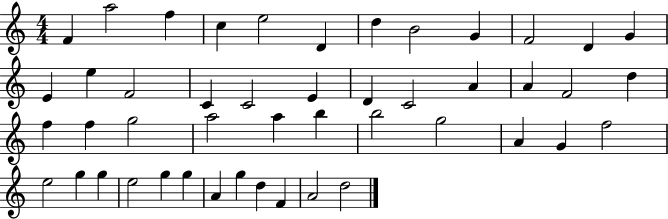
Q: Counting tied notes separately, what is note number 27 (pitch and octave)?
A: G5